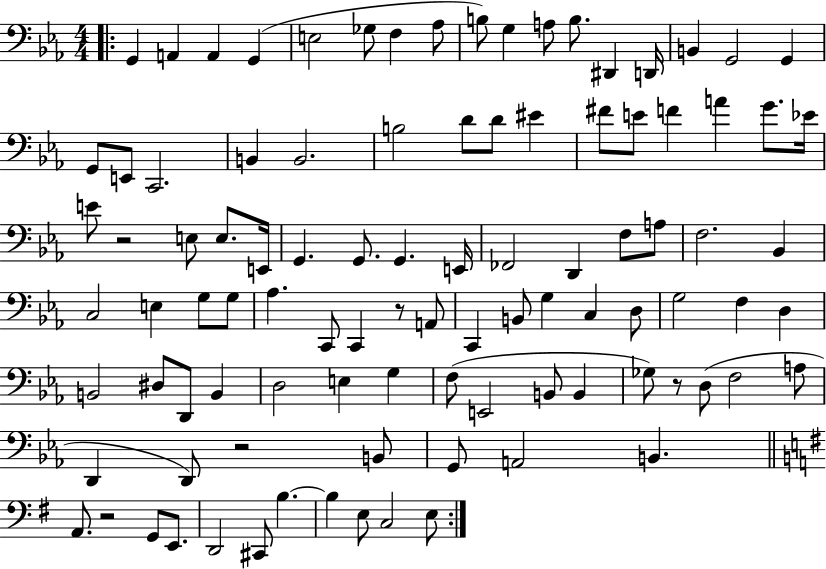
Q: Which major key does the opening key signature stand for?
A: Eb major